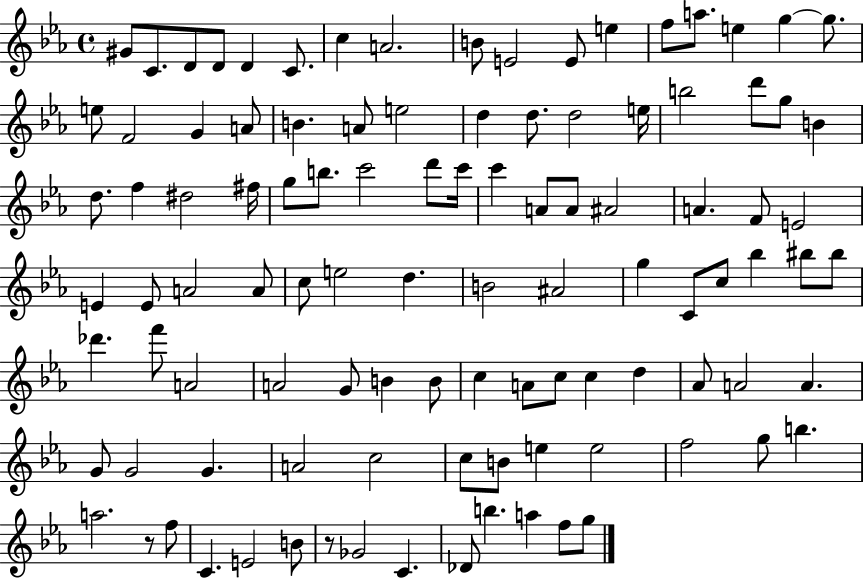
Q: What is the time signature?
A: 4/4